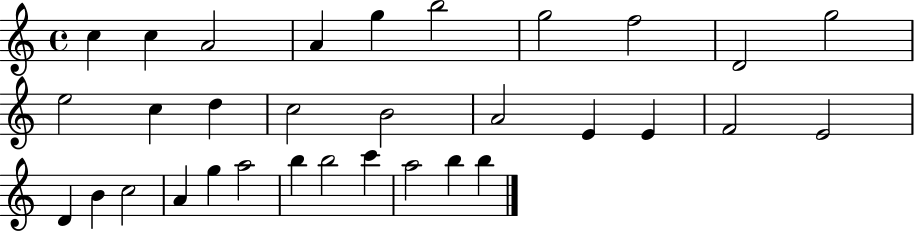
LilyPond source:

{
  \clef treble
  \time 4/4
  \defaultTimeSignature
  \key c \major
  c''4 c''4 a'2 | a'4 g''4 b''2 | g''2 f''2 | d'2 g''2 | \break e''2 c''4 d''4 | c''2 b'2 | a'2 e'4 e'4 | f'2 e'2 | \break d'4 b'4 c''2 | a'4 g''4 a''2 | b''4 b''2 c'''4 | a''2 b''4 b''4 | \break \bar "|."
}